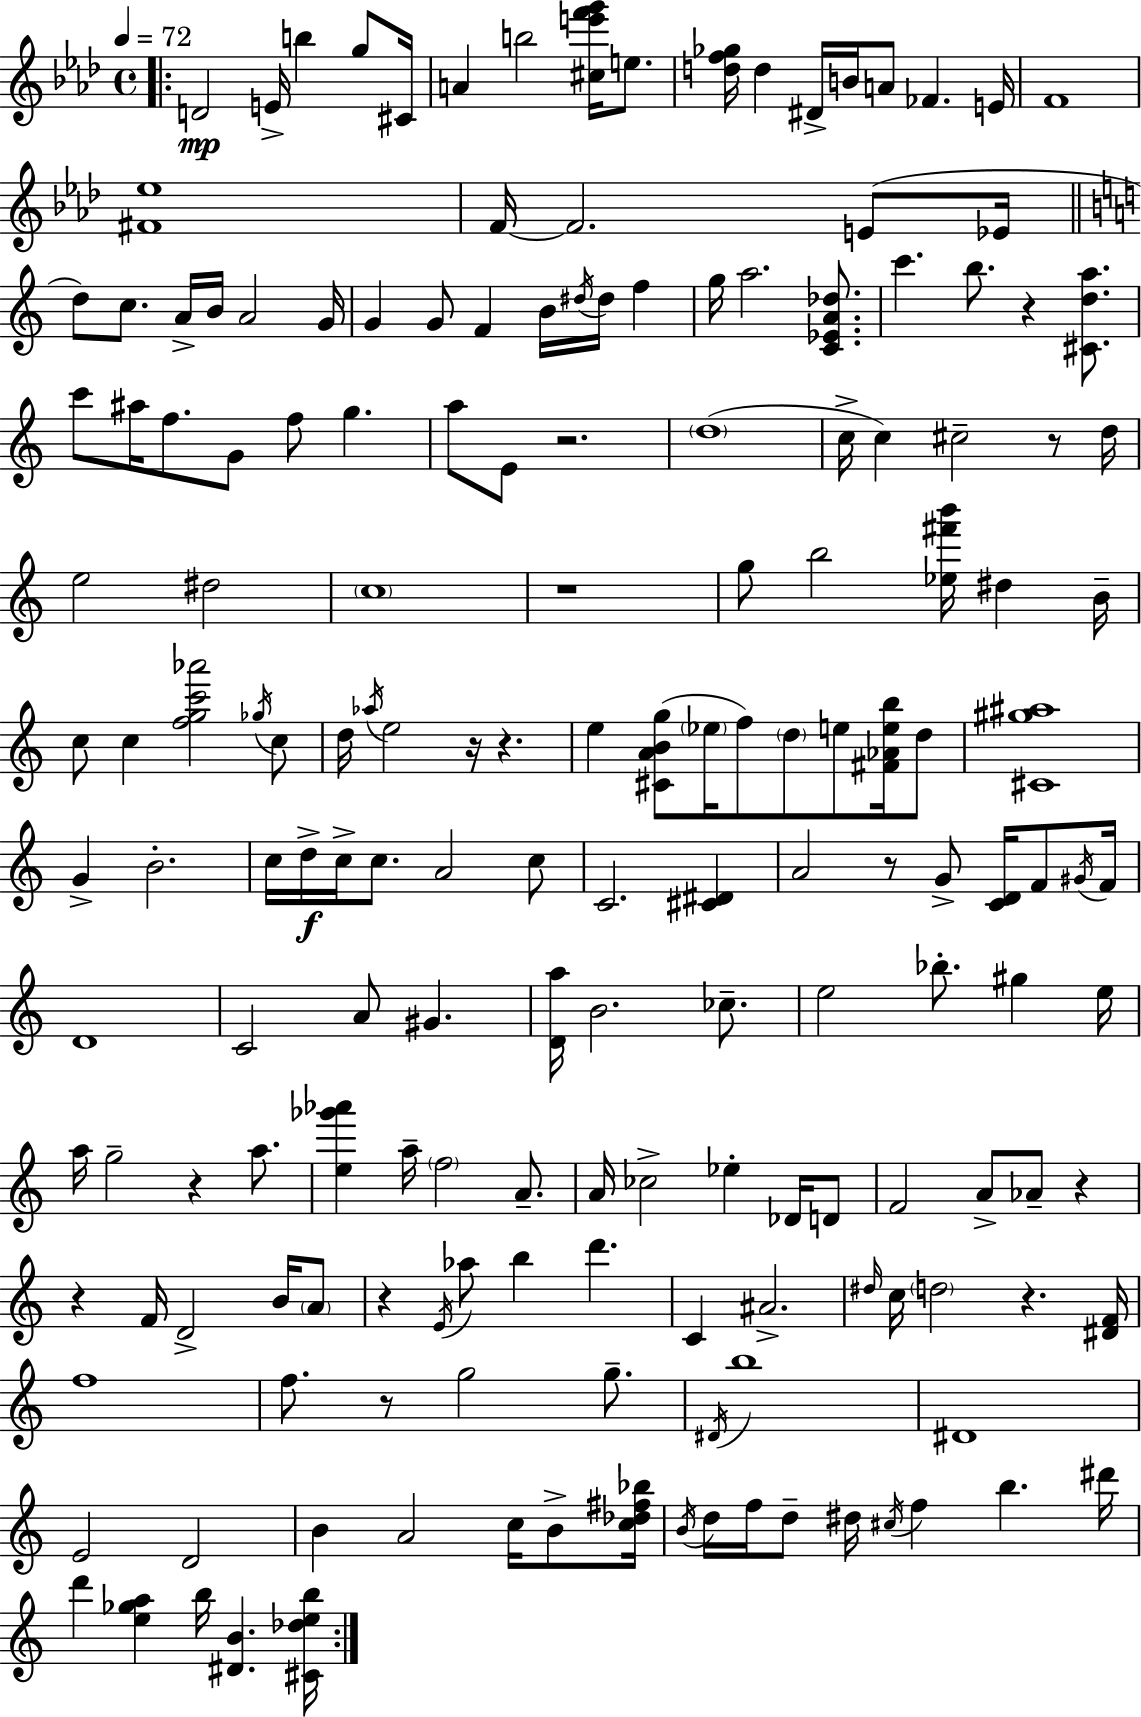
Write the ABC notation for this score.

X:1
T:
M:C
L:1/8
Q:1/4=72
K:Fm
|: !mp!=D4 !accent!=E/2 =b2 g ^C/2 | =A2 =b4 [^c=e'f'g']/2 =e3/2 | [=df_g]/2 =d2 !accent!^D/2 =B/2 =A _F3 =E/2 | F8 |
[^Fe]8 | F/2- F6 (=E _E/2 ||
K:C
d) c3/2 !accent!A/2 B/2 A4 G/2 | G2 G F2 B/2 {/^d/2} ^d/2 f2 | g/2 a6 [C_EA_d]3/2 | c'3 b3/2 z2 [^Cda]3/2 |
c' ^a/2 f3/2 G f g3 | a E z6 | (d8 | !accent!c/2 c2) !tenuto!^c4 z d/2 |
e4 ^d4 | c8 | z8 | g b4 [_e^f'b']/2 ^d2 !tenuto!B/2 |
c c2 [fgc'_a']4 {/_g/2} c | d/2 {/_a/2} e4 z/2 z3 | e2 ([^CABg] _e/2 f) d =e [^F_A=eb]/2 d | [^C^g^a]8 |
!accent!G2 .B6 | c/2 !f!!accent!d/2 !accent!c/2 c3/2 A4 c | C6 [^C^D]2 | A4 z !accent!G [CD]/2 F {/^G/2} F/2 |
D8 | C4 A ^G3 | [Da]/2 B6 !tenuto!_c3/2 | e4 ._b3/2 ^g2 e/2 |
a/2 !tenuto!g4 z2 a3/2 | [e_g'_a']2 !tenuto!=a/2 f4 !tenuto!=A3/2 | A/2 !accent!_c4 ._e2 _D/2 =D | F4 !accent!A !tenuto!_A z2 |
z2 F/2 !accent!D4 B/2 A | z2 {/E/2} _a b2 d'3 | C2 !accent!^A6 | {^d/2} c/2 =d4 z3 [^DF]/2 |
f8 | f3/2 z g4 !tenuto!g3/2 | {/^D/2} b8 | ^D8 |
E4 D4 | B2 A4 c/2 !accent!B [c_d^f_b]/2 | {/B/2} d/2 f/2 !tenuto!d ^d/2 {/^c/2} f2 b3 ^d'/2 | d'2 [e_ga]2 b/2 [^DB]3 [^C_deb]/2 :|